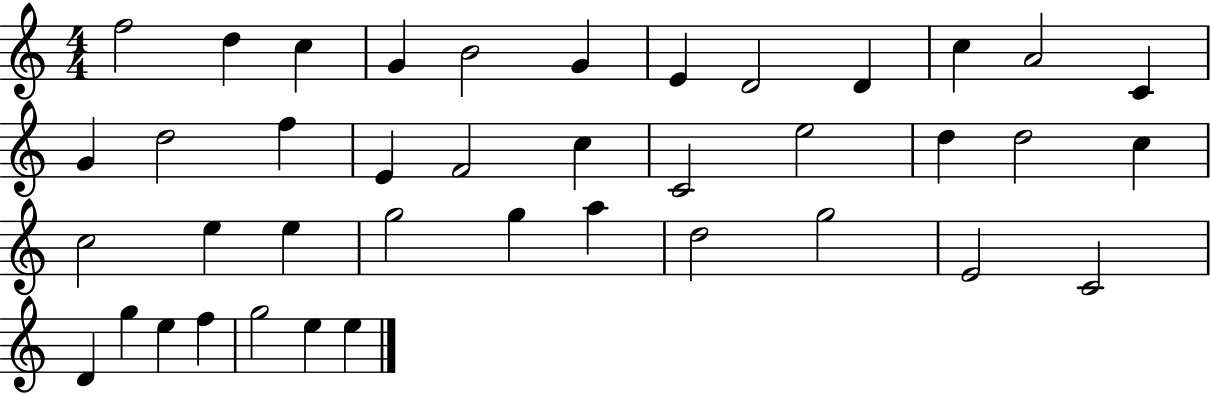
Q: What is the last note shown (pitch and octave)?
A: E5